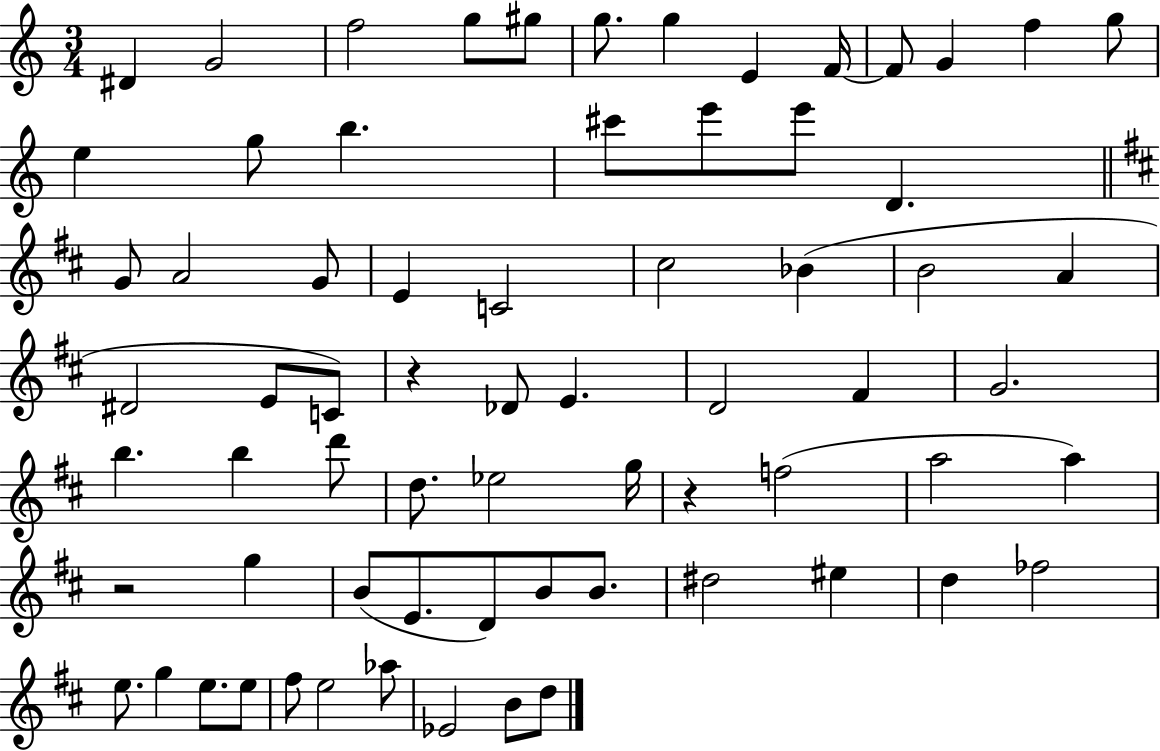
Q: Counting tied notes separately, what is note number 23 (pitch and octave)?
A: G4